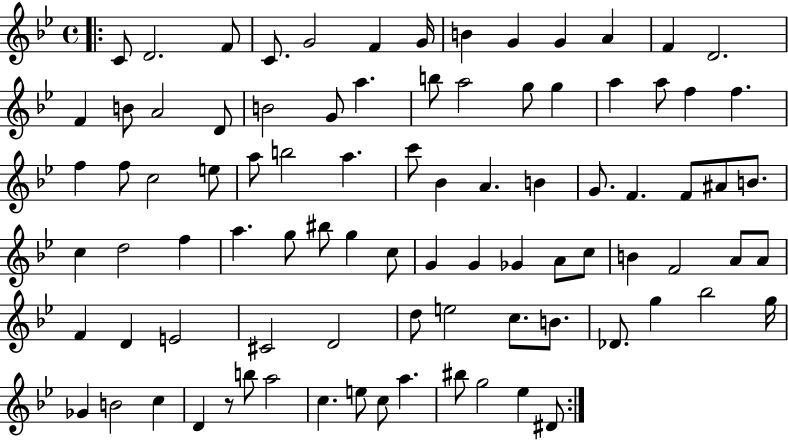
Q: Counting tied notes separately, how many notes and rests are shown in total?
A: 89